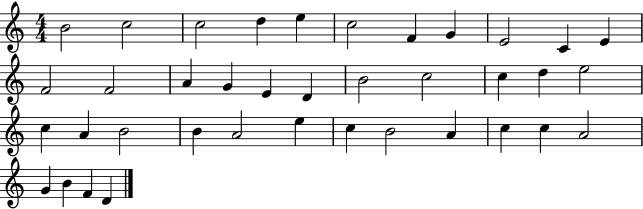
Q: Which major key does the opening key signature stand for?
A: C major